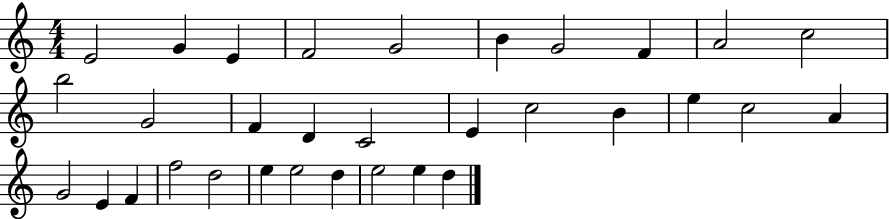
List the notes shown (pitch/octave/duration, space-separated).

E4/h G4/q E4/q F4/h G4/h B4/q G4/h F4/q A4/h C5/h B5/h G4/h F4/q D4/q C4/h E4/q C5/h B4/q E5/q C5/h A4/q G4/h E4/q F4/q F5/h D5/h E5/q E5/h D5/q E5/h E5/q D5/q